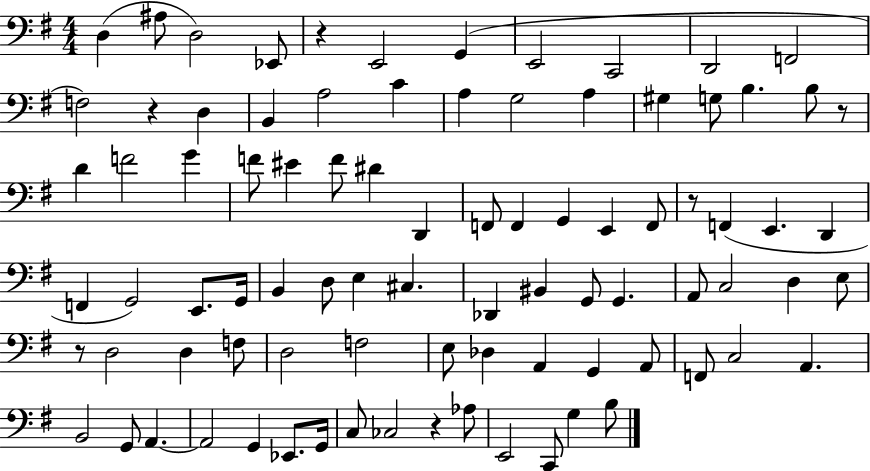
X:1
T:
M:4/4
L:1/8
K:G clef=bass
(D,2 ^A, D,4) _E,, | z2 E,,4 (G,,2 | E,,4 C,,4 | D,,4 =F,,4 |
=F,4) z2 D,2 | B,,2 A,4 C2 | A,2 G,4 A,2 | ^G,2 =G, B,3 B, z |
D2 =F4 G2 | =F ^E2 =F ^D2 =D,,2 | =F,, =F,,2 G,,2 E,,2 =F,, | z (=F,,2 E,,3 D,,2 |
=F,,2 G,,4) E,,3/2 G,,/2 | B,,2 D, E,2 ^C,3 | _D,,2 ^B,,2 G,, G,,3 | A,, C,4 D,2 E, |
z D,4 D,2 =F, | D,4 =F,4 | E, _D,2 A,,2 G,,2 A,, | =F,, C,4 A,,3 |
B,,4 G,, A,,3- | A,,4 G,,2 _E,,3/2 G,,/2 | C, _C,4 z2 _A, | E,,4 C,, G,2 B, |]